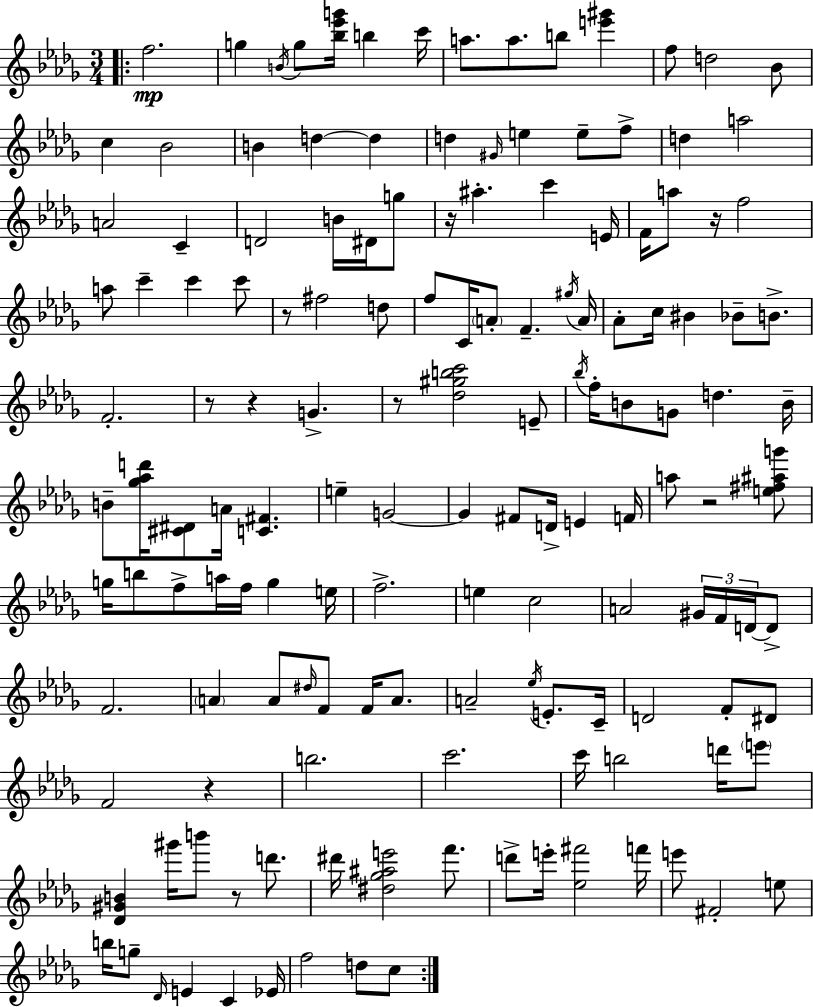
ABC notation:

X:1
T:
M:3/4
L:1/8
K:Bbm
|: !mp!f6 | =g2 {/=B/2} =g [_be'=g']/2 =b2 c'/2 | =a3/2 =a3/2 =b [=e'^g']2 | f =d4 B |
c2 B4 | =B2 =d2- =d2 | =d2 {^G/2} =e2 !tenuto!=e !accent!f | =d2 =a4 |
=A4 !tenuto!C2 | =D4 =B/2 ^D/2 =g | z/2 .^a3 c'2 =E/2 | F/2 =a z/2 f4 |
=a !tenuto!c'2 c'2 c' | z ^f4 =d | f C/2 .=A !tenuto!F3 {/^g/2} =A/2 | .A c/2 ^B2 !tenuto!_B !accent!=B3/2 |
.F6 | z z2 !accent!=G3 | z [d^g=bc']4 !tenuto!=E | {/b/2} .f/2 =B =G =d3 !tenuto!=B/2 |
!tenuto!=B [ga=d']/2 [^C^D] =A/2 [=C^F]3 | !tenuto!=e2 =G4- | =G2 ^F !accent!=D/2 =E2 =F/2 | =a z4 [=e^f^a=g'] |
=g/2 =b !accent!f =a/2 f/2 =g2 =e/2 | !accent!f6 | =e2 c4 | =A4 (3^G/2 F/2 =D/2- !accent!=D |
F6 | =A2 =A {^d/2} F F/2 =A3/2 | !tenuto!=A4 {/e/2} .=E3/2 !tenuto!C/2 | =D4 .F ^D |
F4 z2 | =b6 | c'6 | c'/2 =b4 =d'/2 =e' |
[D^G=B]2 ^g'/2 =b' z =d'3/2 | ^d'/2 [^dg^a=e']4 f'3/2 | !accent!=d' .=e'/2 [_e^f']4 =f'/2 | =e' .^F4 =e |
=b/2 !tenuto!=g {D/2} =E2 C2 _E/2 | f4 =d c :|